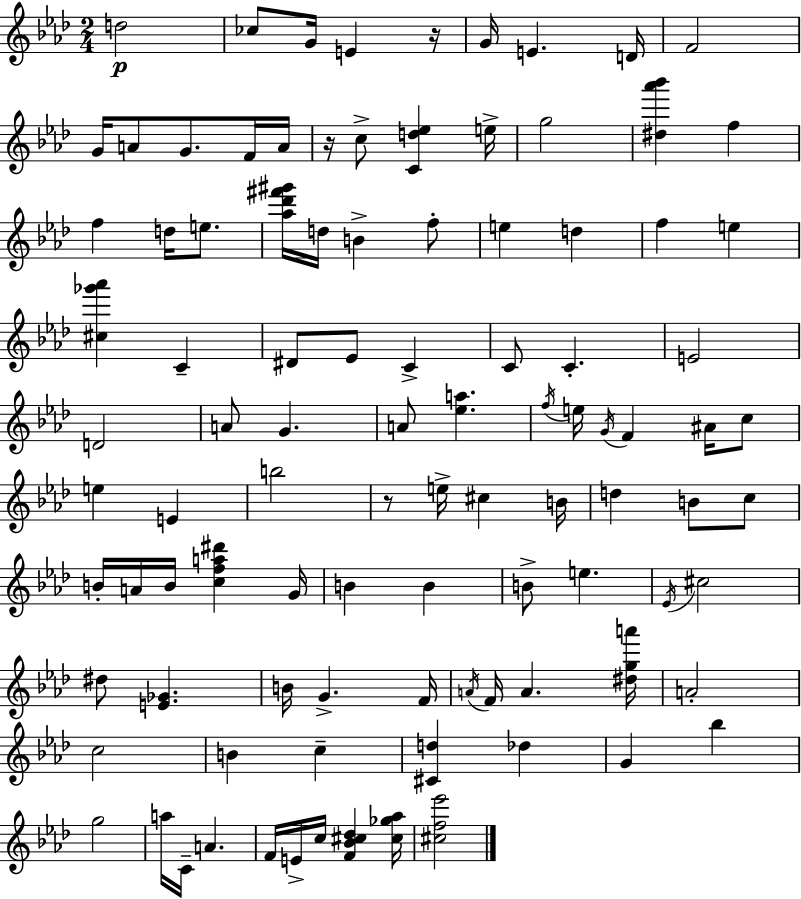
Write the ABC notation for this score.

X:1
T:
M:2/4
L:1/8
K:Fm
!p!=d4 | _c G/2 =E2 z/2 | G/2 =E3 =D/2 | F4 |
G/2 =A G3/2 F/2 =A/2 | z/2 !accent!c [C=de]2 !accent!=e/2 | g4 | [^da'b']2 f2 |
f2 =d/2 =e3/2 | [ad'^f'^g']/2 =d/2 !accent!=B2 .=f | =e2 =d2 | f2 =e2 |
[^c_g'a']2 !tenuto!=C2 | ^D E !accent!C2 | C .C3 | =E4 |
=D4 | =A G3 | =A [e=a]3 | {/f/2} =e/2 {/G/2} F2 ^A/2 c |
=e2 =E2 | =b4 | z !accent!=e/2 ^c2 =B/2 | =d2 =B c |
.=B/2 =A/2 =B/2 [cf=a^d']2 G/2 | =B2 =B2 | !accent!=B =e3 | {/E/2} ^c4 |
^d [=E_G]3 | =B/2 !accent!G3 F/2 | {/=A/2} F/2 =A3 [^dg=a']/2 | .=A4 |
c4 | =B2 !tenuto!c2 | [^C=d]2 _d2 | G2 b2 |
g4 | =a/2 !tenuto!C/2 =A3 | F/2 !accent!=E/2 c/2 [FB^cd]2 [^c_ga]/2 | [^cfe']4 |]